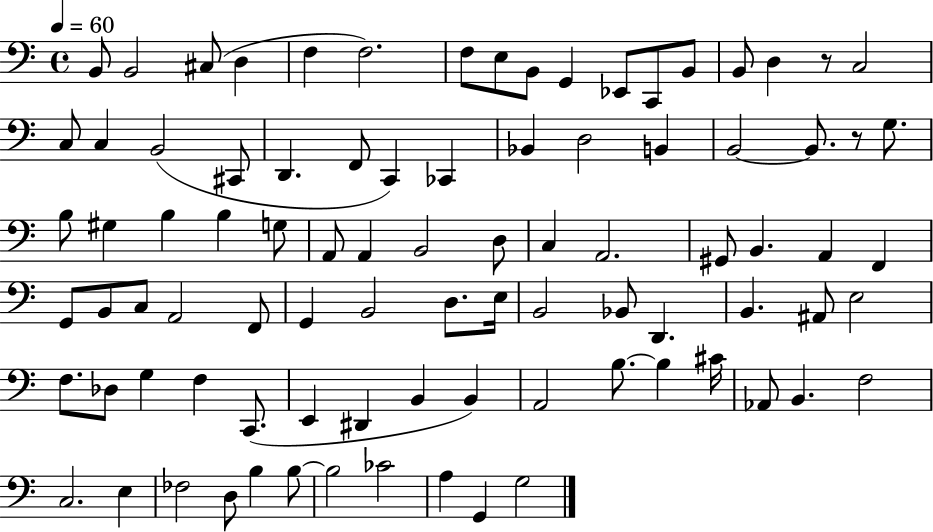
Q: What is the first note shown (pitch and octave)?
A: B2